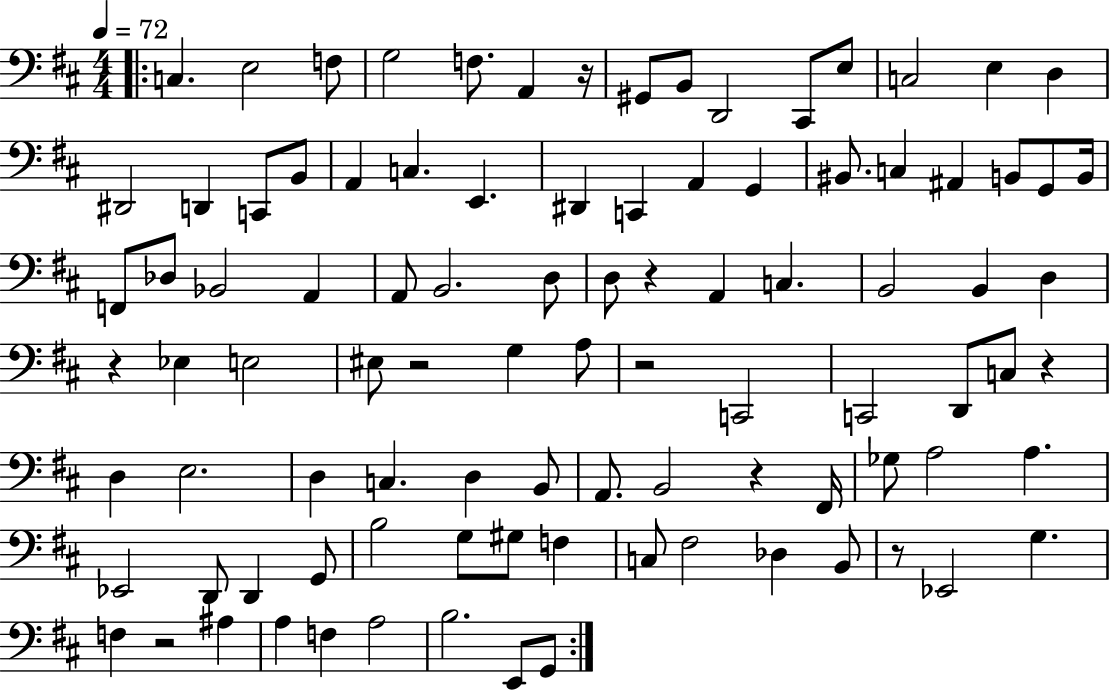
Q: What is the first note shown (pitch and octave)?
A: C3